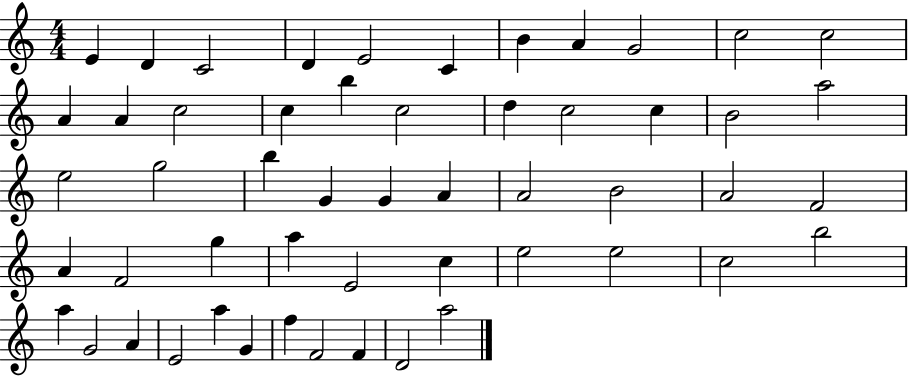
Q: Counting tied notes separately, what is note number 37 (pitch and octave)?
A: E4